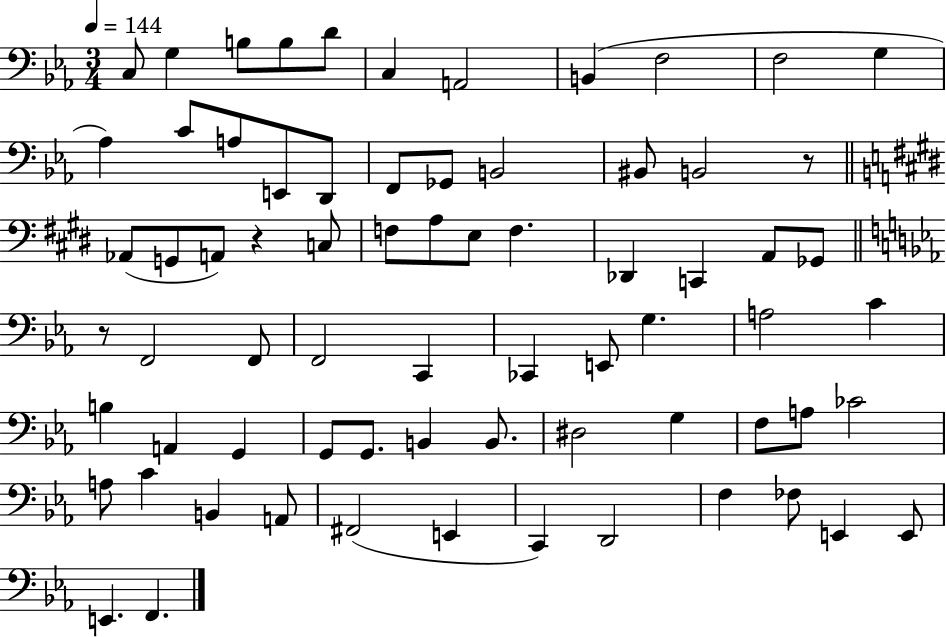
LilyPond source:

{
  \clef bass
  \numericTimeSignature
  \time 3/4
  \key ees \major
  \tempo 4 = 144
  c8 g4 b8 b8 d'8 | c4 a,2 | b,4( f2 | f2 g4 | \break aes4) c'8 a8 e,8 d,8 | f,8 ges,8 b,2 | bis,8 b,2 r8 | \bar "||" \break \key e \major aes,8( g,8 a,8) r4 c8 | f8 a8 e8 f4. | des,4 c,4 a,8 ges,8 | \bar "||" \break \key ees \major r8 f,2 f,8 | f,2 c,4 | ces,4 e,8 g4. | a2 c'4 | \break b4 a,4 g,4 | g,8 g,8. b,4 b,8. | dis2 g4 | f8 a8 ces'2 | \break a8 c'4 b,4 a,8 | fis,2( e,4 | c,4) d,2 | f4 fes8 e,4 e,8 | \break e,4. f,4. | \bar "|."
}